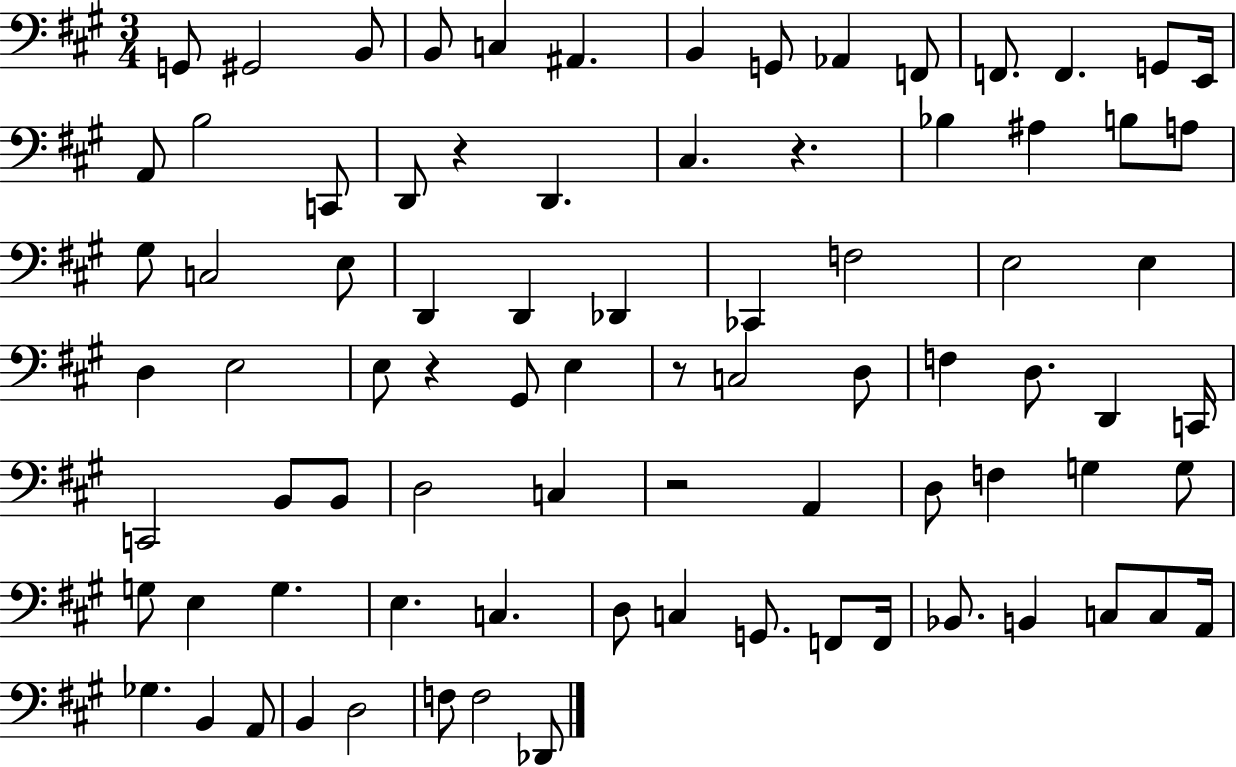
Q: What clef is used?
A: bass